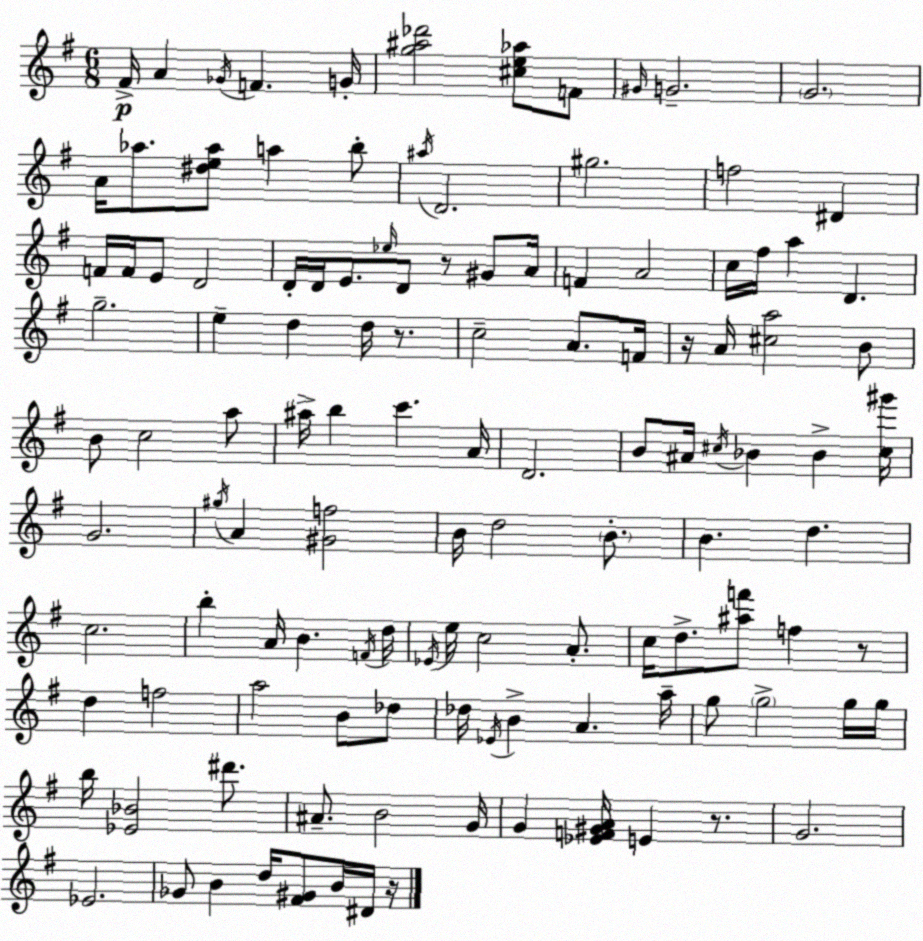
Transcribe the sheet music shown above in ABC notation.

X:1
T:
M:6/8
L:1/8
K:G
!p!!accent!F/2 A2 {/_G/2} =F3 .=G/2 | [g^a_d']4 [^ce_a] =F | {^G/2} !tenuto!=G6 | G6 |
A/2 _a3/2 [^de_a] =a2 .b | {/^a/2} D6 | ^g6 | =f4 ^D2 |
=F/2 =F/2 E D4 | .D/2 D/2 E3/2 {_e/2} D z ^G A/2 | =F2 A4 | c/2 f/2 a2 D3 |
!tenuto!g6 | !tenuto!e2 d2 d/2 z3/2 | !tenuto!c4 A3/2 =F/2 | z/2 A/2 [^ca]4 B |
B c4 a | !accent!^a/2 b2 c'3 =A/2 | D6 | B ^A/2 {/^c/2} _B2 !accent!_B2 [^c^g']/2 |
G6 | {/^g/2} A2 [^G=f]4 | B/2 d4 .B3/2 | B3 d3 |
c6 | .b2 A/2 B3 {/=F/2} d/2 | {/_E/2} =e/2 c4 .A3/2 | c/2 !accent!d3/2 [^a=f'] =f2 z |
d2 =f4 | a4 B _d | _d/2 {/_E/2} !accent!B2 A3 !tenuto!a/2 | g !accent!g4 g/2 g/2 |
b/2 [_E_B]4 ^d'3/2 | !tenuto!^A3/2 B4 G/2 | G2 [_E=F^GA]/2 =E2 z3/2 | G6 |
_E6 | _G B2 d/2 [F^G] B/2 ^D/2 z/2 |]